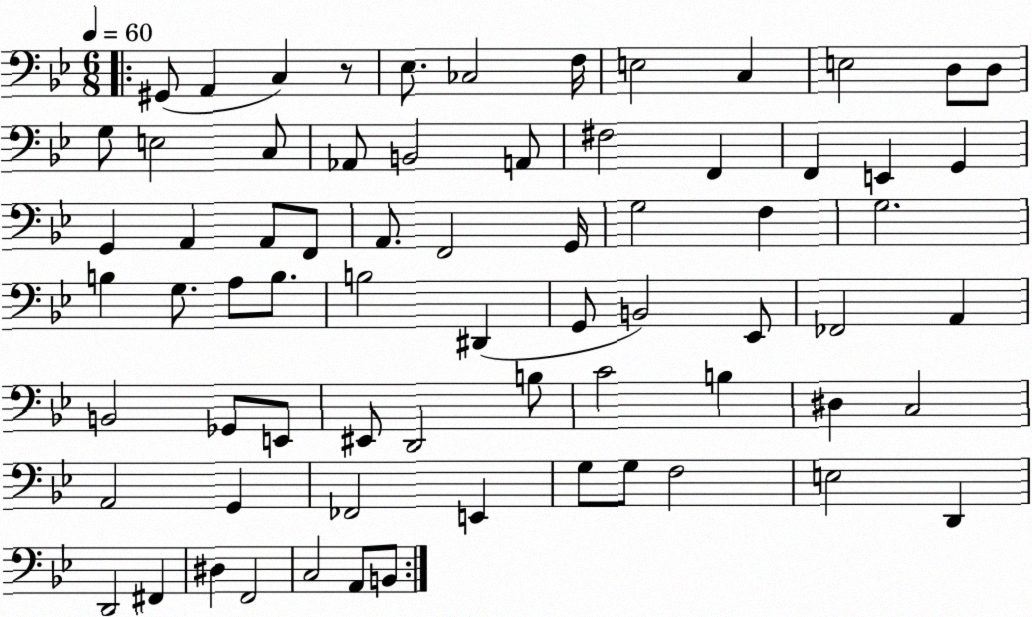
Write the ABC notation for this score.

X:1
T:
M:6/8
L:1/8
Q:1/4=60
K:Bb clef=bass
|: (^G,, A,,2 C,2) z | E,3/2 _C,4 F,/2 | =E,4 C,2 | =E,4 D, D, |
G, =E,4 C, | _A,, =B,,4 =A,, | ^F,4 =F,,2 | F,,2 =E,,2 G,,2 |
G,,2 A,,2 A,, F,, | A,,3/2 F,,4 G,,/2 | G,4 F,2 | G,6 |
=B,2 G,3/2 A, =B,3/2 | =B,4 (^D,,2 | G,, =B,,4) E,, | _F,,4 A,,2 |
=B,,4 _G,, =E,, | ^E,, D,,4 =B, | C4 =B,2 | ^D,2 C,4 |
A,,4 G,,2 | _F,,4 =E,,2 | G, G, F,4 | =E,4 D,,2 |
D,,4 ^F,,2 | ^D,2 F,,4 | C,4 A,, =B,, :|